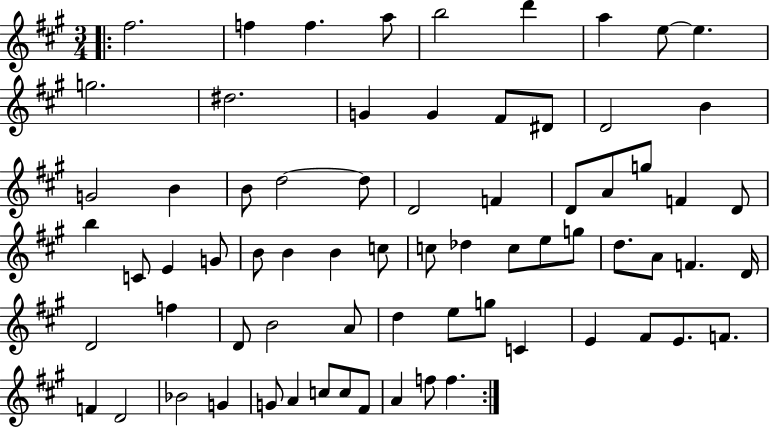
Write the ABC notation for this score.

X:1
T:
M:3/4
L:1/8
K:A
|: f6 | =f2 =f3 a | b4 d'2 | a2 e- e3 |
=g6 | ^d6 | =G2 =G2 F ^D | D4 B2 |
=G4 B2 | B d4- d | D4 =F2 | D A =g =F2 D |
b2 =C E2 =G | B B2 B2 =c | =c _d2 =c e =g | d3/2 A =F3 D/2 |
D4 =f2 | D B4 A | d2 e =g =C2 | E2 F E3/2 =F3/2 |
=F2 D4 | _B4 =G2 | =G A2 =c =c F | A2 =f =f3 :|